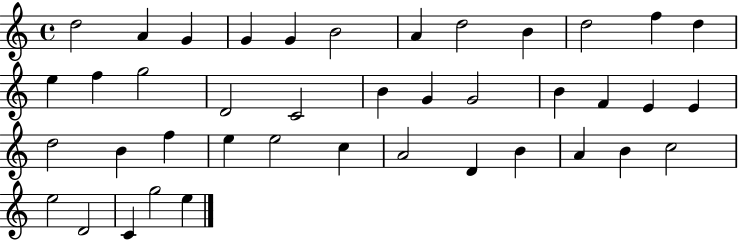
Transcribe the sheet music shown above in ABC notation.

X:1
T:
M:C
L:1/8
K:C
d4 A2 G2 | G2 G2 B4 | A2 d4 B2 | d4 f2 d2 |
e2 f2 g4 | D4 C4 | B2 G2 G4 | B2 F2 E2 E2 |
d4 B2 f2 | e2 e4 c2 | A4 D2 B2 | A2 B2 c4 |
e4 D4 | C2 g4 e2 |]